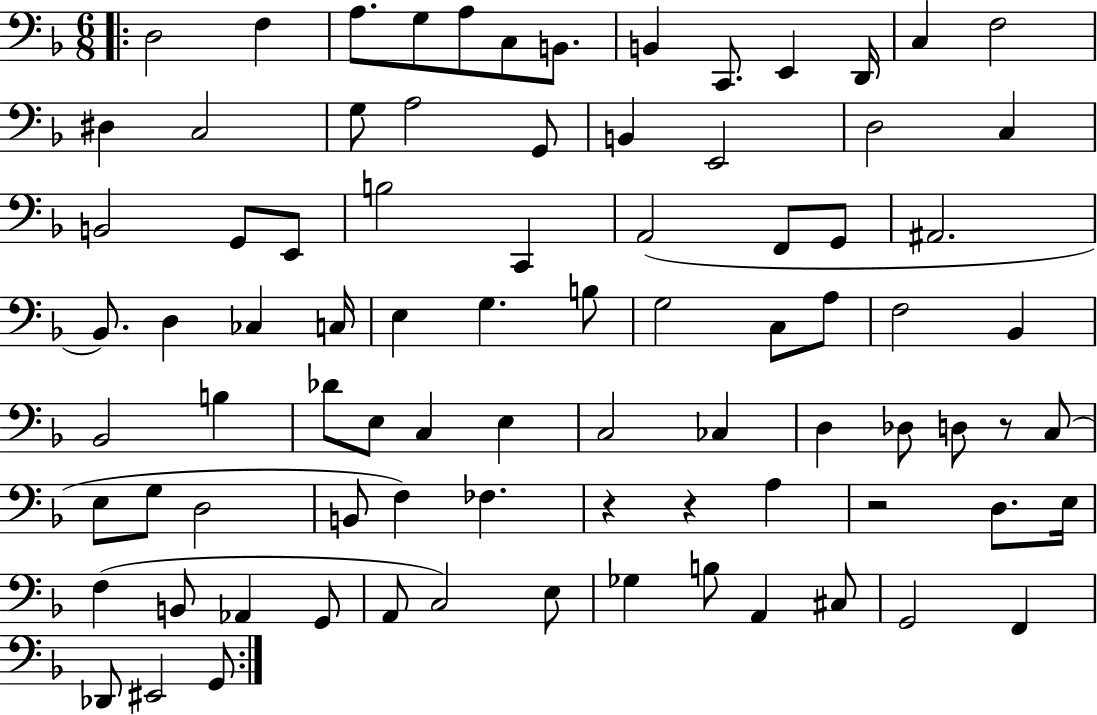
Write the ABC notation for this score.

X:1
T:
M:6/8
L:1/8
K:F clef=bass
|: D,4 F,2 | A,3/2 G, A, C, =B,,3/2 | =B,,2 C,,3/2 E,,2 D,,/2 | C,2 F,4 |
^D,2 C,4 | G, A,4 G,, | =B,,2 E,,4 | D,4 C,2 |
=B,,4 G,, E,, | =B,4 C,,2 | (A,,4 F,, G,, | ^A,,6 |
B,,3/2) D,2 _C,2 =C,/2 | E,2 G,3 =B, | G,4 C, A, | F,4 B,,2 |
B,,4 =B,2 | _D E, C,2 E,2 | C,4 _C,2 | D,2 _D, =D, z (C, |
E, G, D,4 | =B,, F,2) _F,3 | z2 z2 A,2 | z4 D,3/2 E,/2 |
(F,2 =B,, _A,,2 G,, | A,, C,4) E, | _G,2 =B, A,,2 ^C, | G,,4 F,,2 |
_D,, ^E,,4 G,, :|